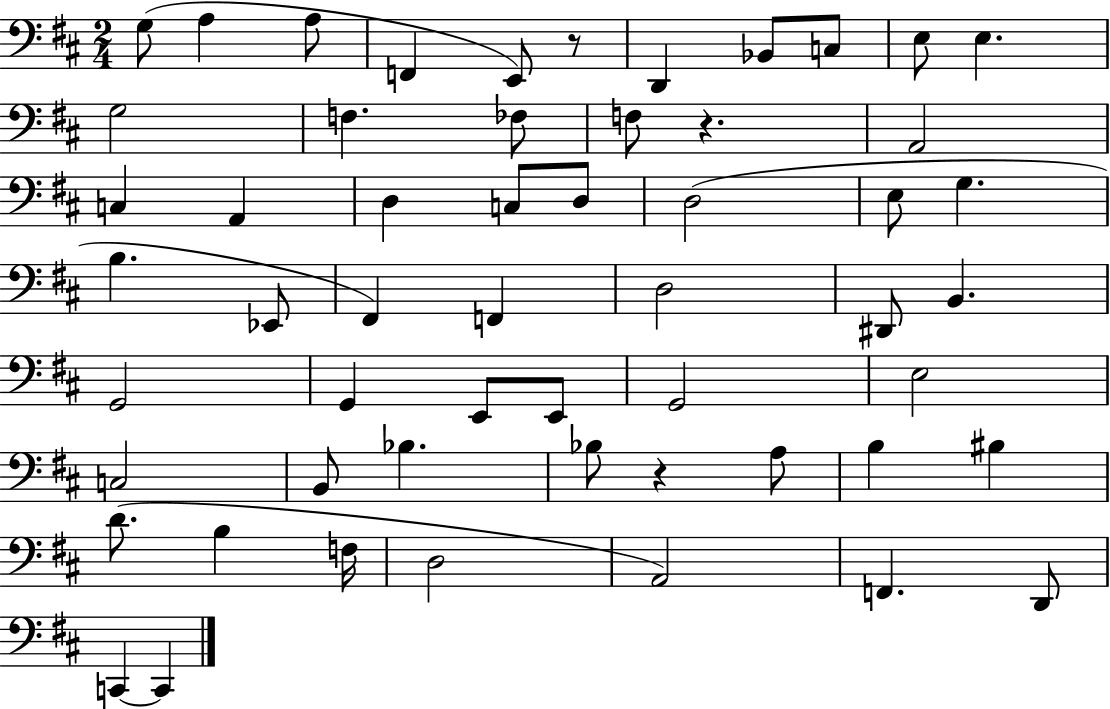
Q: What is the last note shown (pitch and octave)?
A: C2